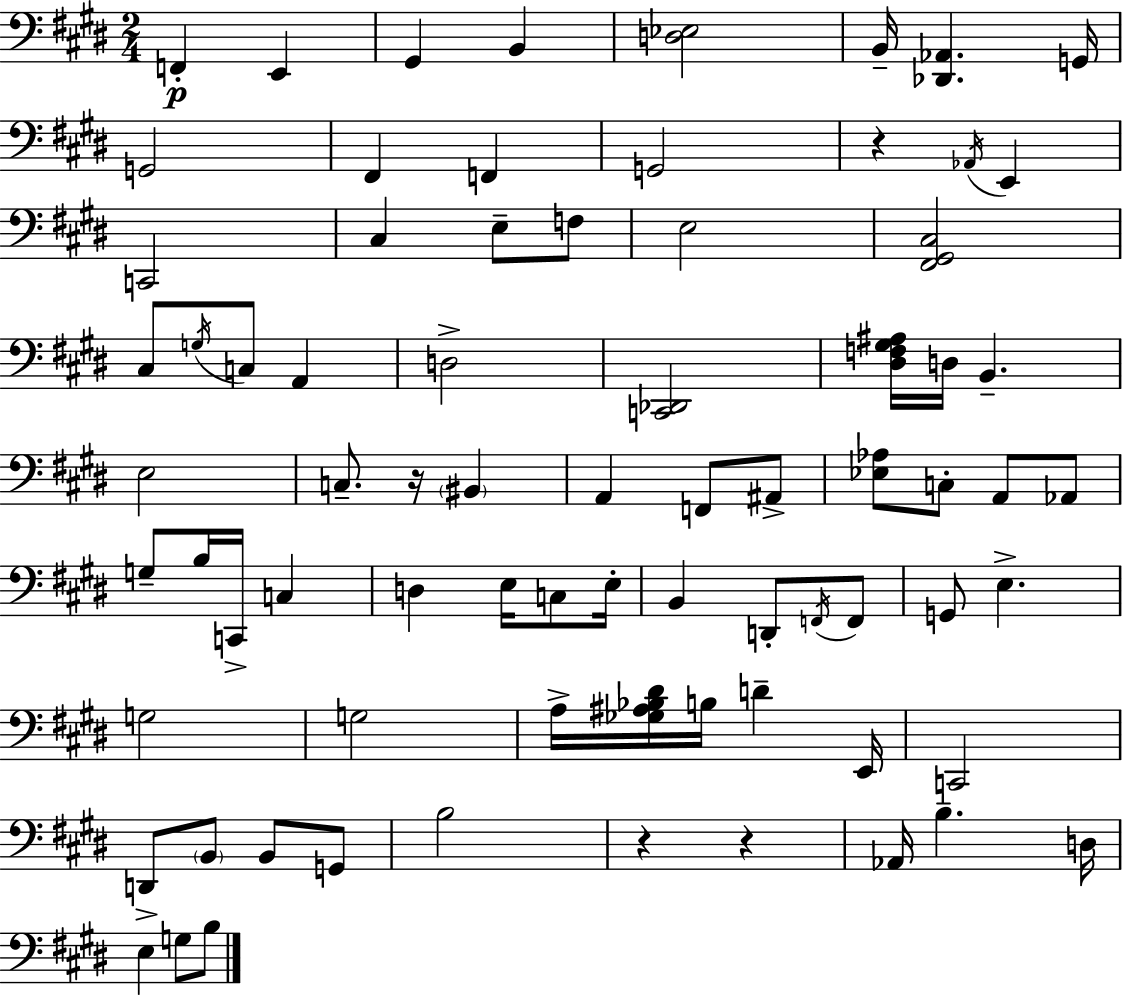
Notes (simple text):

F2/q E2/q G#2/q B2/q [D3,Eb3]/h B2/s [Db2,Ab2]/q. G2/s G2/h F#2/q F2/q G2/h R/q {Ab2/s} E2/q C2/h C#3/q E3/e F3/e E3/h [F#2,G#2,C#3]/h C#3/e {G3/s} C3/e A2/q D3/h [C2,Db2]/h [D#3,F3,G#3,A#3]/s D3/s B2/q. E3/h C3/e. R/s B#2/q A2/q F2/e A#2/e [Eb3,Ab3]/e C3/e A2/e Ab2/e G3/e B3/s C2/s C3/q D3/q E3/s C3/e E3/s B2/q D2/e {F2/s} F2/e G2/e E3/q. G3/h G3/h A3/s [Gb3,A#3,Bb3,D#4]/s B3/s D4/q E2/s C2/h D2/e B2/e B2/e G2/e B3/h R/q R/q Ab2/s B3/q. D3/s E3/q G3/e B3/e